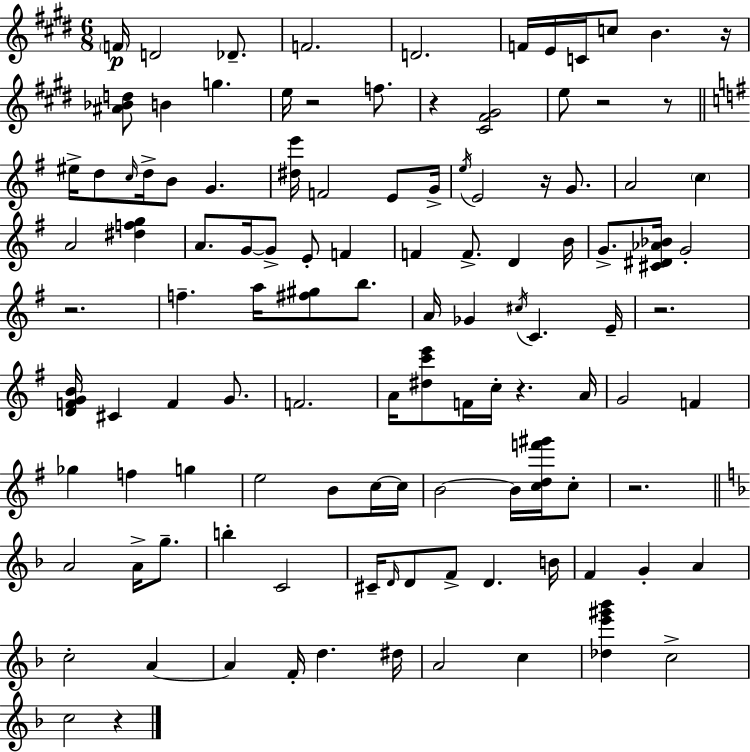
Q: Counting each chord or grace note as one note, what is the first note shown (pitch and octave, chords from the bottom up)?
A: F4